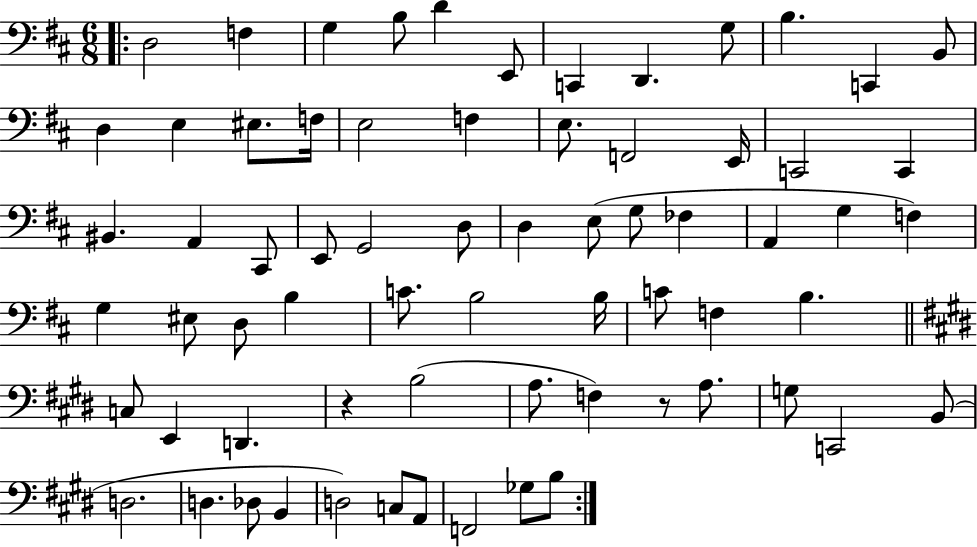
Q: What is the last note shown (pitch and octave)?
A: B3